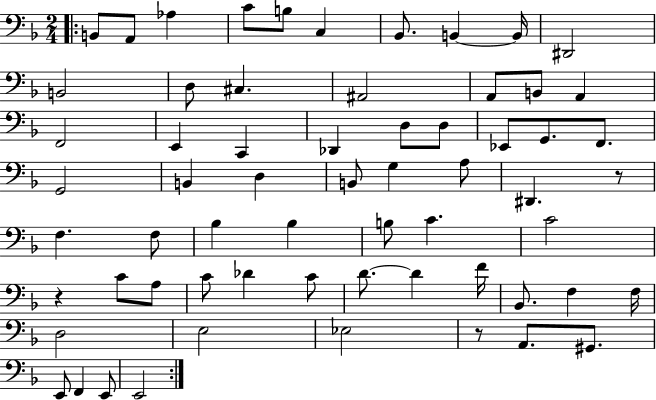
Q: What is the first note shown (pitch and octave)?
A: B2